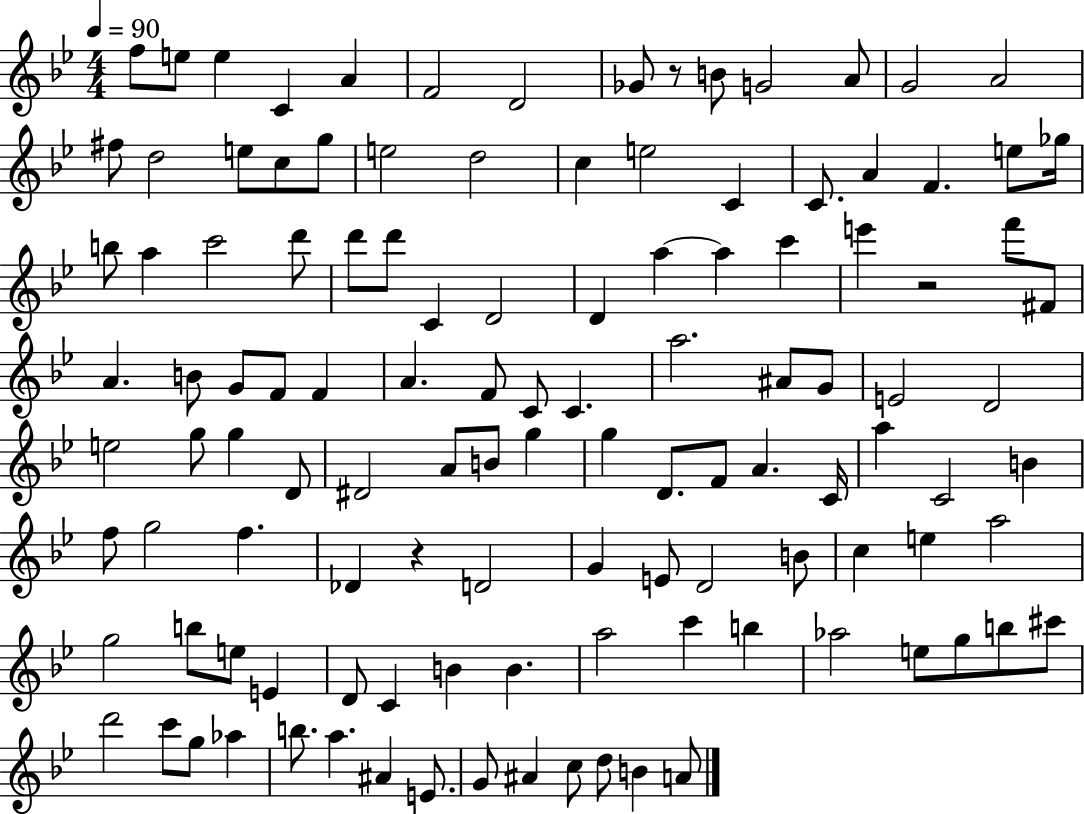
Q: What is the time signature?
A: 4/4